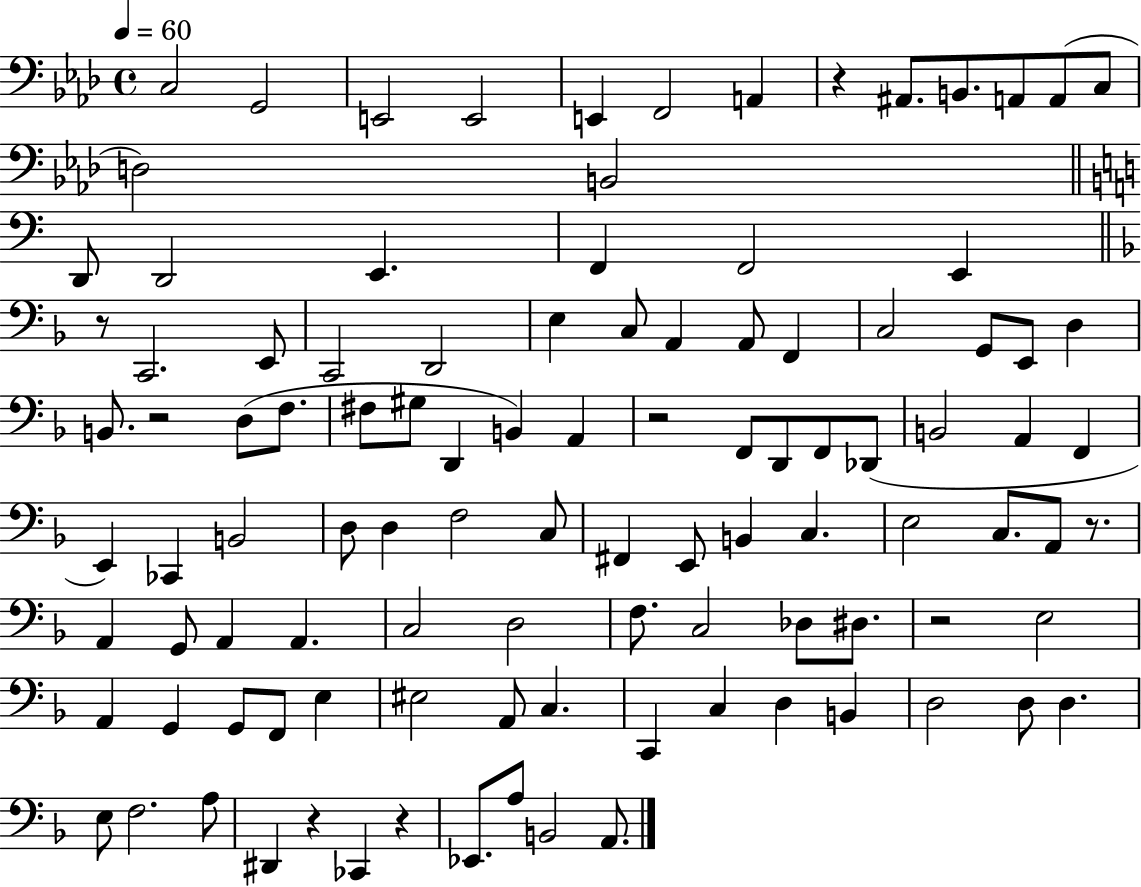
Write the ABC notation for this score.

X:1
T:
M:C
L:1/8
Q:1/4=60
K:Ab clef=bass
C,4 G,,4 | =E,,4 =E,,4 | =E,,2 F,,4 =A,,2 | z2 ^A,,3/2 =B,,3/2 =A,, (=A,, C, |
=D,4) =B,,4 ||
K:Am clef=bass
D,, D,,4 E,,3 | F,,2 F,,4 E,,2 ||
K:F clef=bass
z C,,6 E,, | C,,4 D,,4 | E,2 C, A,,2 A,, F,,2 | C,4 G,, E,, D,2 |
=B,,3/2 z4 (D, F,3/2 | ^F, ^G, D,,2 =B,,2) A,,2 | z4 F,, D,, F,, (_D,, | =B,,4 A,,2 F,,2 |
E,,2) _C,,2 =B,,4 | D, D,2 F,4 C, | ^F,,2 E,, =B,,2 C,3 | E,4 C,3/2 A,, z3/2 |
A,,2 G,, A,,2 A,,3 | C,4 D,4 | F,3/2 C,4 _D, ^D,3/2 | z4 E,4 |
A,,2 G,,2 G,, F,, E,2 | ^E,4 A,, C,3 | C,,2 C,2 D,2 =B,,2 | D,4 D, D,3 |
E, F,6 A, | ^D,,2 z2 _C,,2 z2 | _E,,3/2 A, =B,,4 A,,3/2 |]